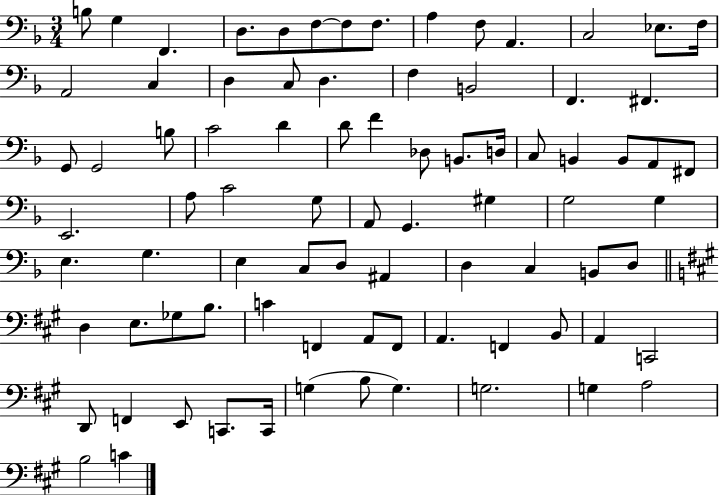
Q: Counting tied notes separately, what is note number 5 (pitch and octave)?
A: D3